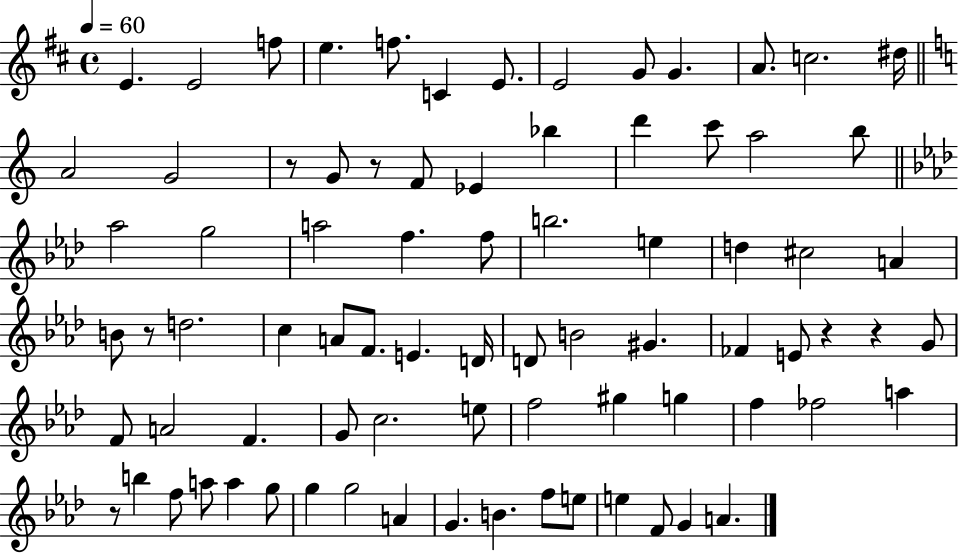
{
  \clef treble
  \time 4/4
  \defaultTimeSignature
  \key d \major
  \tempo 4 = 60
  e'4. e'2 f''8 | e''4. f''8. c'4 e'8. | e'2 g'8 g'4. | a'8. c''2. dis''16 | \break \bar "||" \break \key c \major a'2 g'2 | r8 g'8 r8 f'8 ees'4 bes''4 | d'''4 c'''8 a''2 b''8 | \bar "||" \break \key aes \major aes''2 g''2 | a''2 f''4. f''8 | b''2. e''4 | d''4 cis''2 a'4 | \break b'8 r8 d''2. | c''4 a'8 f'8. e'4. d'16 | d'8 b'2 gis'4. | fes'4 e'8 r4 r4 g'8 | \break f'8 a'2 f'4. | g'8 c''2. e''8 | f''2 gis''4 g''4 | f''4 fes''2 a''4 | \break r8 b''4 f''8 a''8 a''4 g''8 | g''4 g''2 a'4 | g'4. b'4. f''8 e''8 | e''4 f'8 g'4 a'4. | \break \bar "|."
}